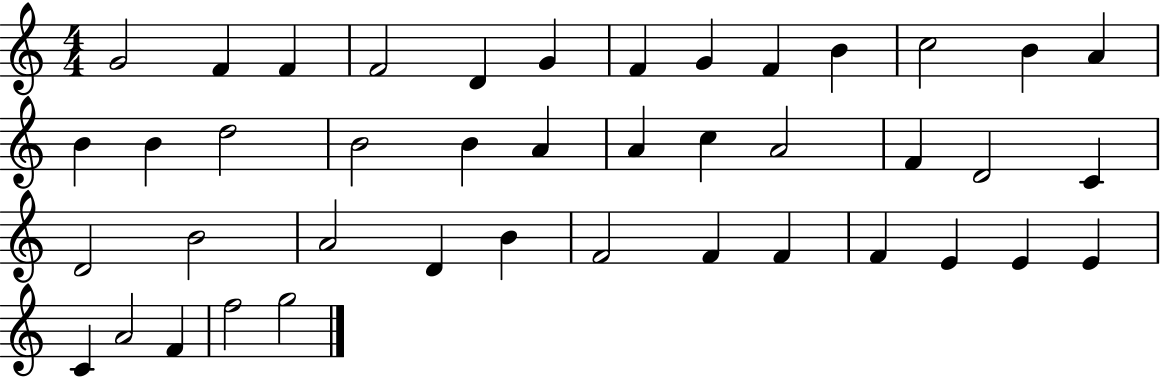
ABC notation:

X:1
T:
M:4/4
L:1/8
K:C
G4 F2 F2 | F4 D2 G2 | F2 G2 F2 B2 | c4 B2 A2 |
B2 B2 d4 | B4 B2 A2 | A2 c2 A4 | F2 D4 C2 |
D4 B4 | A4 D2 B2 | F4 F2 F2 | F2 E2 E2 E2 |
C2 A4 F2 | f4 g4 |]